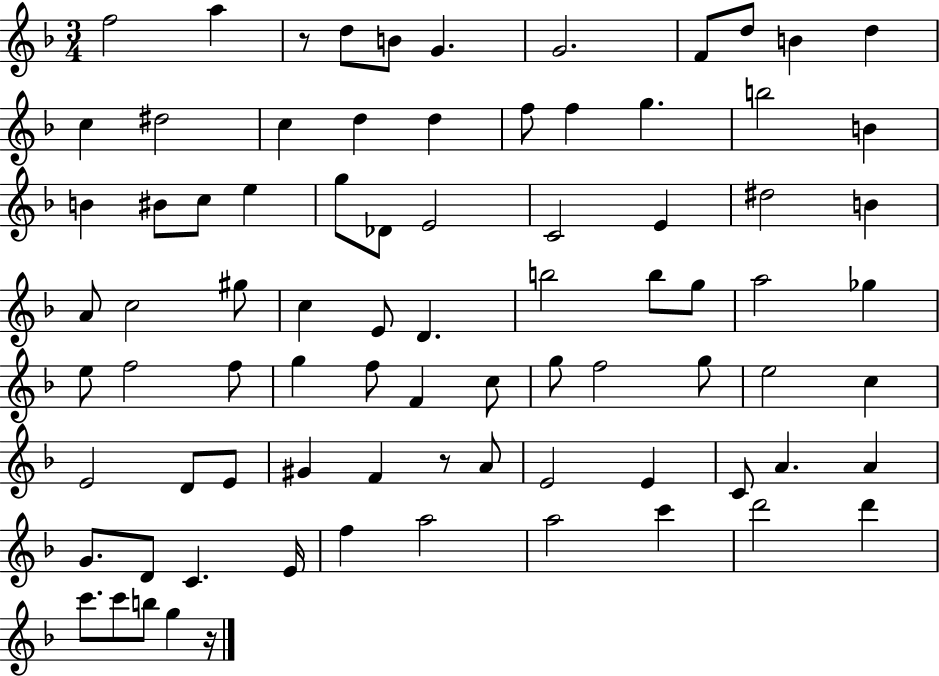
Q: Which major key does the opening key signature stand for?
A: F major